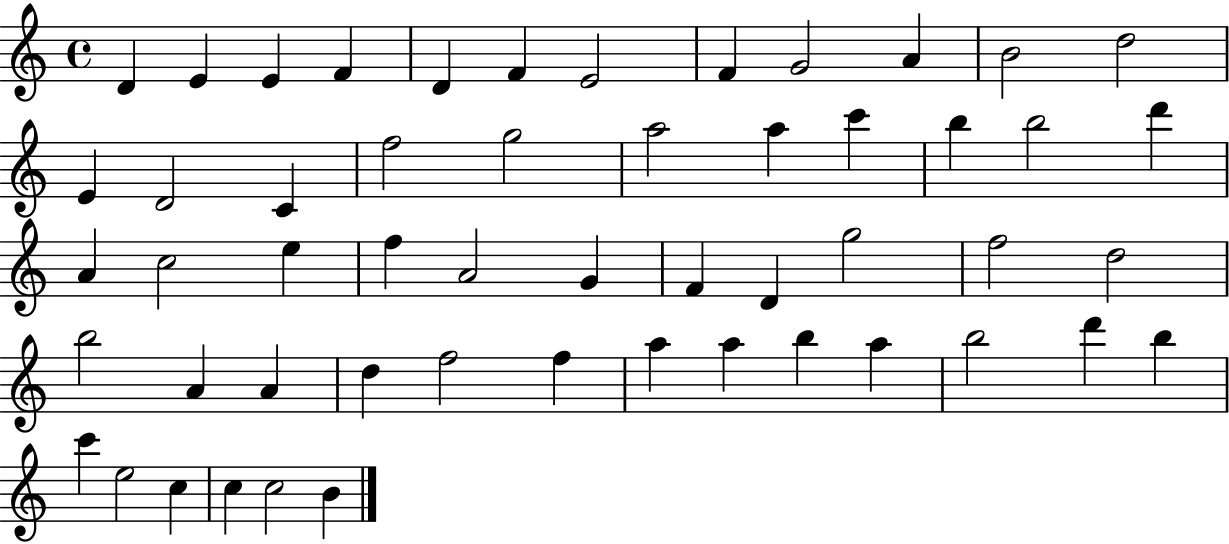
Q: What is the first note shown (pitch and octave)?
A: D4